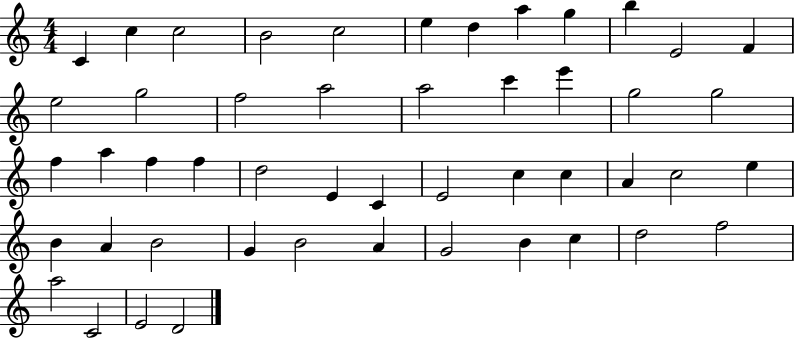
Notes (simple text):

C4/q C5/q C5/h B4/h C5/h E5/q D5/q A5/q G5/q B5/q E4/h F4/q E5/h G5/h F5/h A5/h A5/h C6/q E6/q G5/h G5/h F5/q A5/q F5/q F5/q D5/h E4/q C4/q E4/h C5/q C5/q A4/q C5/h E5/q B4/q A4/q B4/h G4/q B4/h A4/q G4/h B4/q C5/q D5/h F5/h A5/h C4/h E4/h D4/h